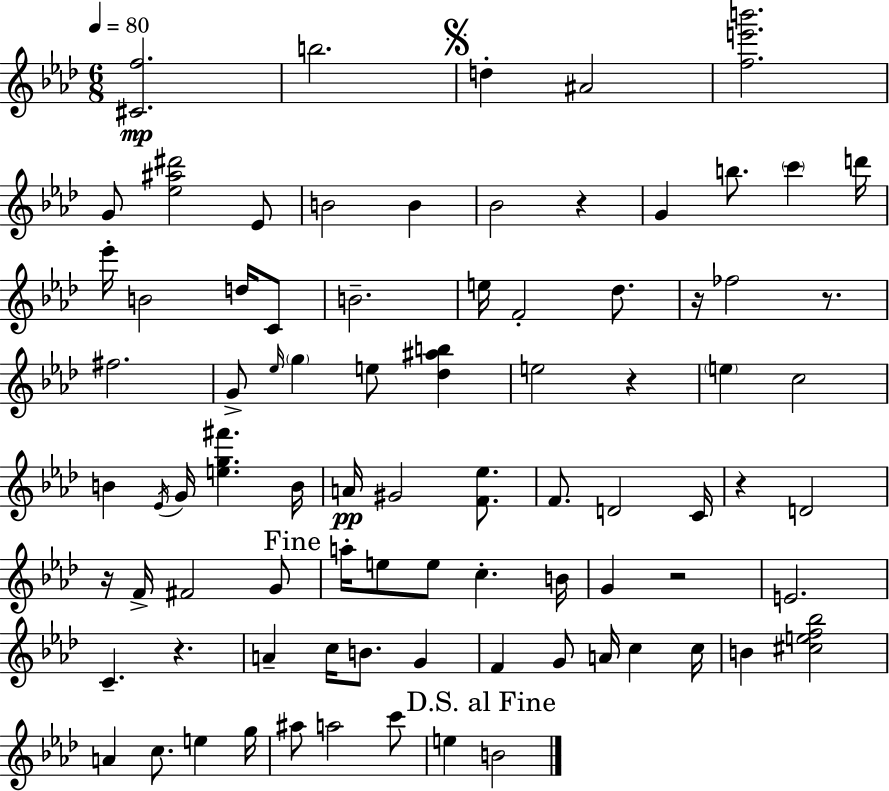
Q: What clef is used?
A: treble